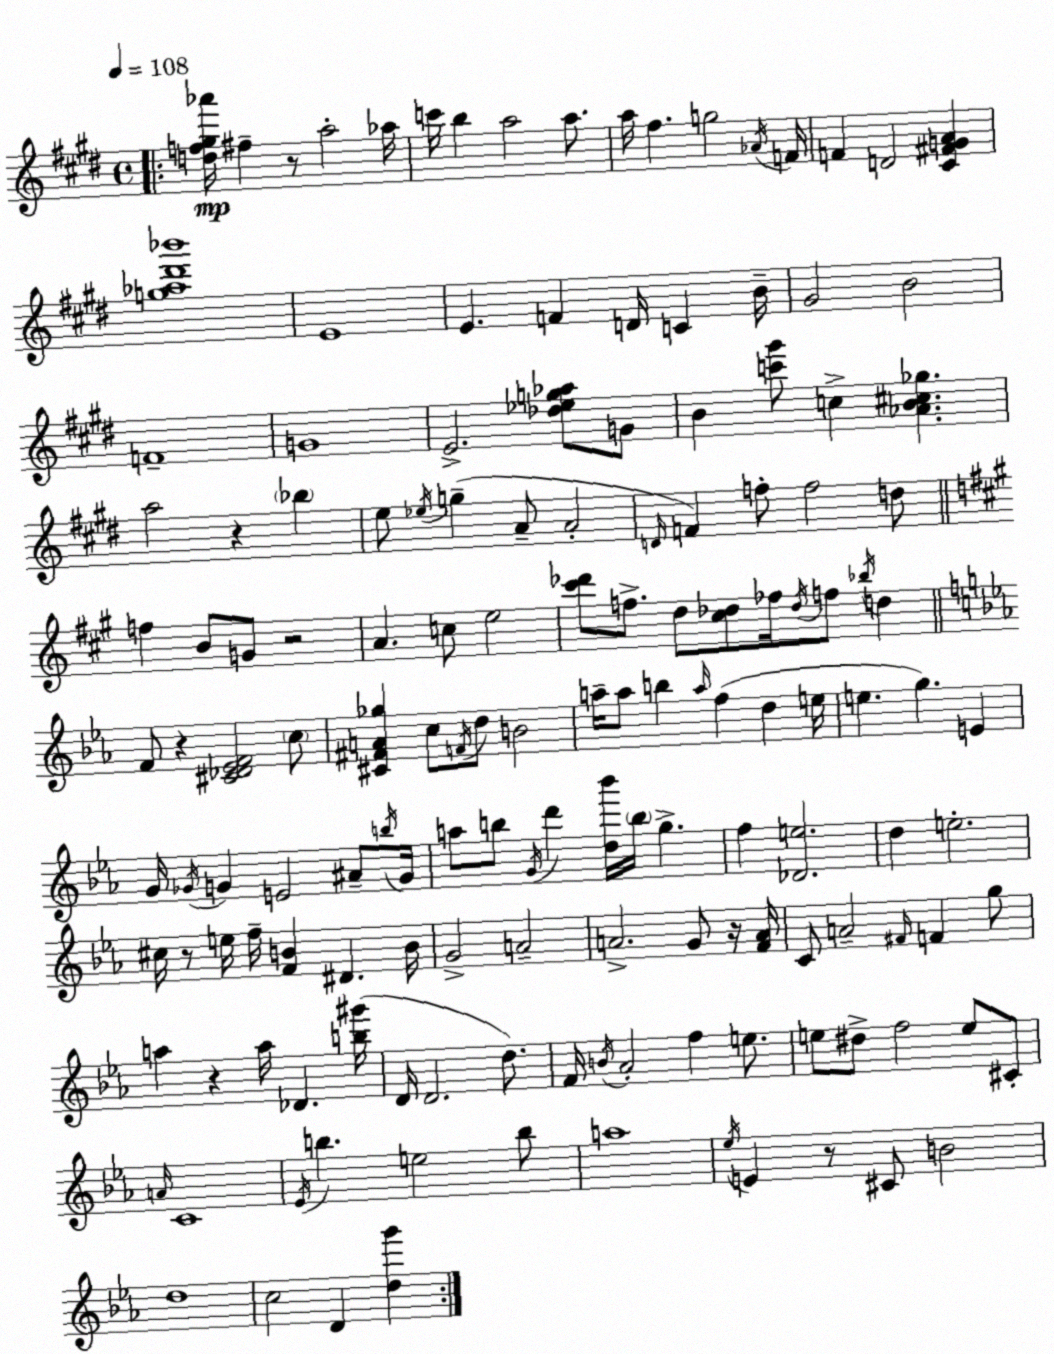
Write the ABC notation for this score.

X:1
T:
M:C
L:1/8
Q:1/4=108
K:E
|: !mp![=d=fg_a']/2 !tenuto!^f2 z .=a4 _a/2 | =c'/2 b2 a4 a3/2 | a/2 f3 =g4 {/_A/2} =F/2 | =F2 =D4 [C^F=GA]2 |
[=g_ad'_b']8 | E8 | E3 =F2 =D/2 =C2 !tenuto!B/2 | G4 B4 |
!tenuto!=F8 | =G8 | !accent!E6 [_d_e=g_a] =G | B2 [=c'g'] !accent!=c2 [_AB^c_g]3 |
a4 z2 _b2 | e {/_e/2} (!tenuto!=g2 !tenuto!A .A4 | {=D/2} =F2) .=f =f4 =d ||
K:A
=f2 B =G z4 | A3 =c e4 | [c'_d'] !accent!=f3/2 =d [c_d] _f/2 {/_d/2} =f {/_b/2} =d2 ||
K:Cm
F z2 [^C_DEF]4 =c | [^C^F=A_g]2 =c {/=F/2} d =B4 | !tenuto!=a/2 =a =b2 {=a/2} (f2 d2 =e/2 | =e3 g3) =E2 |
G/2 {/_G/2} =G2 =E4 !tenuto!^A {/=b/2} =G/2 | =a =b {/G/2} d'2 [d_b']/2 =b/2 !accent!g3 | f2 [_D=e]6 | d2 .=e6 |
^c/2 z =e/2 !tenuto!f/2 [F=B]2 ^D3 =B/2 | !accent!G4 !tenuto!=A4 | !accent!=A6 G z/2 [F=A]/2 | C !tenuto!=A4 {^F/2} =F2 g |
=a2 z2 =a/2 _D3 ([=b^g']/2 | D/2 D6 d3/2) | F/2 {/=B/2} .A4 f2 =e3/2 | =e !accent!^d f4 =e .^C |
{=A/2} C8 | {/E/2} =b3 =e4 =b | =a8 | {/e/2} =E2 z ^C =B4 |
d8 | c4 D2 [dg']2 :|